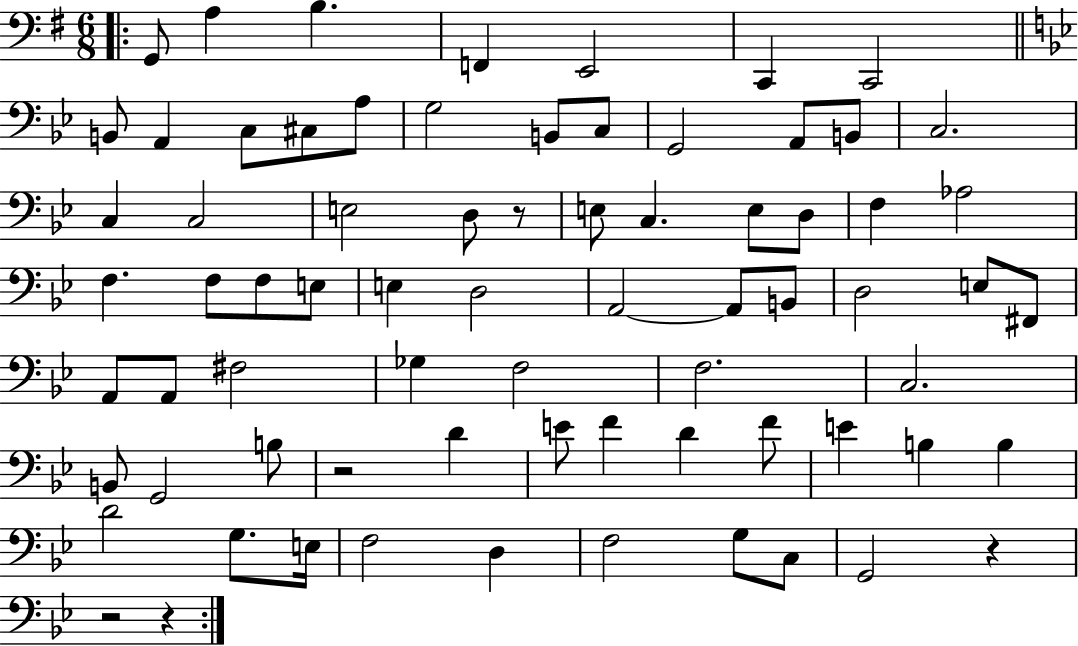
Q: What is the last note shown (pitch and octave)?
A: G2